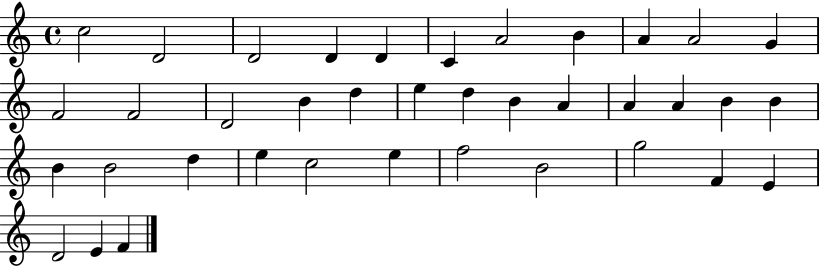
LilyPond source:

{
  \clef treble
  \time 4/4
  \defaultTimeSignature
  \key c \major
  c''2 d'2 | d'2 d'4 d'4 | c'4 a'2 b'4 | a'4 a'2 g'4 | \break f'2 f'2 | d'2 b'4 d''4 | e''4 d''4 b'4 a'4 | a'4 a'4 b'4 b'4 | \break b'4 b'2 d''4 | e''4 c''2 e''4 | f''2 b'2 | g''2 f'4 e'4 | \break d'2 e'4 f'4 | \bar "|."
}